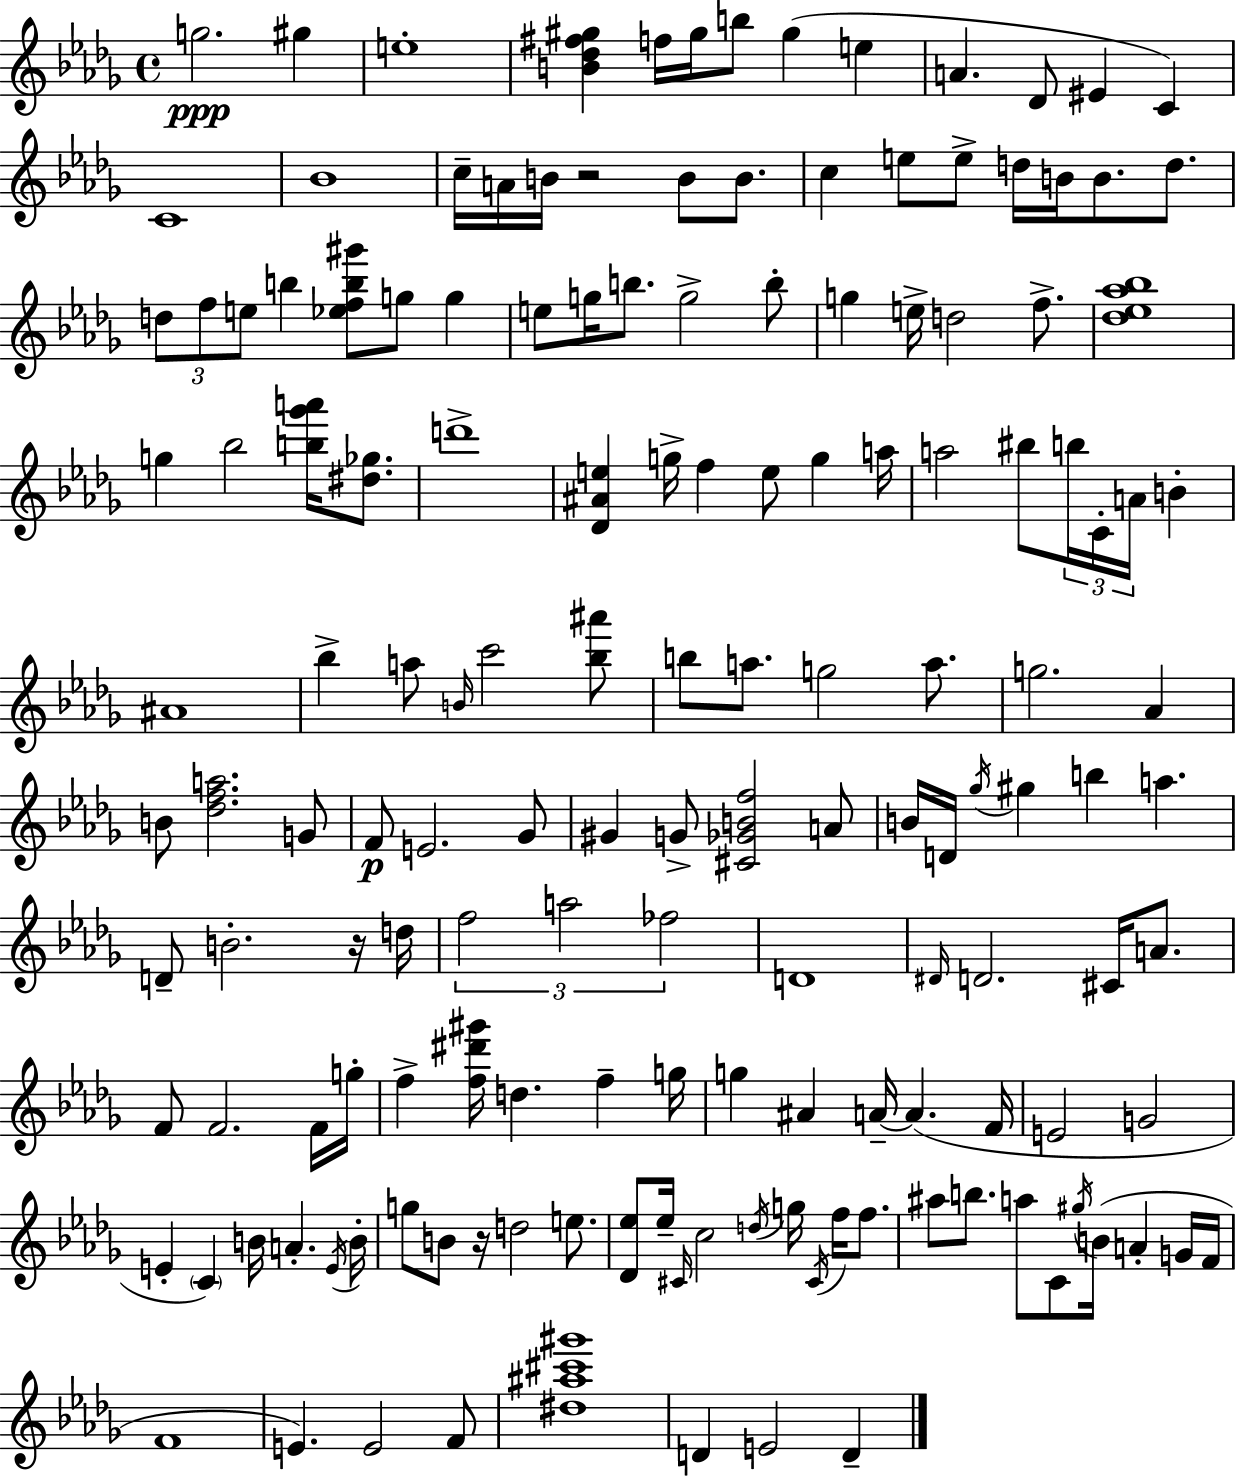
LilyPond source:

{
  \clef treble
  \time 4/4
  \defaultTimeSignature
  \key bes \minor
  g''2.\ppp gis''4 | e''1-. | <b' des'' fis'' gis''>4 f''16 gis''16 b''8 gis''4( e''4 | a'4. des'8 eis'4 c'4) | \break c'1 | bes'1 | c''16-- a'16 b'16 r2 b'8 b'8. | c''4 e''8 e''8-> d''16 b'16 b'8. d''8. | \break \tuplet 3/2 { d''8 f''8 e''8 } b''4 <ees'' f'' b'' gis'''>8 g''8 g''4 | e''8 g''16 b''8. g''2-> b''8-. | g''4 e''16-> d''2 f''8.-> | <des'' ees'' aes'' bes''>1 | \break g''4 bes''2 <b'' ges''' a'''>16 <dis'' ges''>8. | d'''1-> | <des' ais' e''>4 g''16-> f''4 e''8 g''4 a''16 | a''2 bis''8 \tuplet 3/2 { b''16 c'16-. a'16 } b'4-. | \break ais'1 | bes''4-> a''8 \grace { b'16 } c'''2 <bes'' ais'''>8 | b''8 a''8. g''2 a''8. | g''2. aes'4 | \break b'8 <des'' f'' a''>2. g'8 | f'8\p e'2. ges'8 | gis'4 g'8-> <cis' ges' b' f''>2 a'8 | b'16 d'16 \acciaccatura { ges''16 } gis''4 b''4 a''4. | \break d'8-- b'2.-. r16 d''16 | \tuplet 3/2 { f''2 a''2 fes''2 } | d'1 | \grace { dis'16 } d'2. cis'16 a'8. | \break f'8 f'2. f'16 g''16-. | f''4-> <f'' dis''' gis'''>16 d''4. f''4-- g''16 | g''4 ais'4 a'16--~ a'4.( f'16 | e'2 g'2 | \break e'4-. \parenthesize c'4) b'16 a'4.-. \acciaccatura { e'16 } b'16-. | g''8 b'8 r16 d''2 e''8. | <des' ees''>8 ees''16-- \grace { cis'16 } c''2 \acciaccatura { d''16 } g''16 \acciaccatura { cis'16 } f''16 f''8. | ais''8 b''8. a''8 c'8 \acciaccatura { gis''16 } b'16( a'4-. g'16 f'16 | \break f'1 | e'4.) e'2 f'8 | <dis'' ais'' cis''' gis'''>1 | d'4 e'2 d'4-- | \break \bar "|."
}